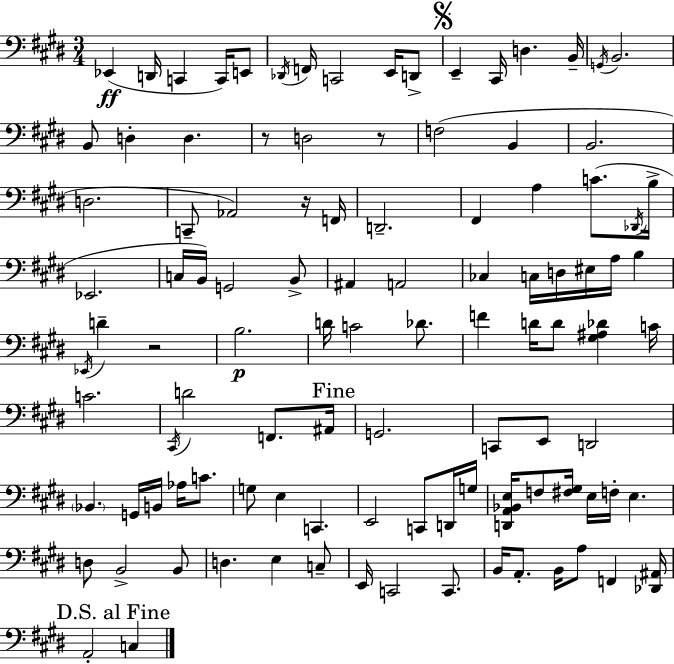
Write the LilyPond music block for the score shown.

{
  \clef bass
  \numericTimeSignature
  \time 3/4
  \key e \major
  ees,4(\ff d,16 c,4 c,16) e,8 | \acciaccatura { des,16 } f,16 c,2 e,16 d,8-> | \mark \markup { \musicglyph "scripts.segno" } e,4-- cis,16 d4. b,16-- | \acciaccatura { g,16 } b,2. | \break b,8 d4-. d4. | r8 d2 r8 | f2( b,4 | b,2. | \break d2. | c,8-- aes,2) r16 f,16 | d,2.-- | fis,4 a4 c'8.( \acciaccatura { des,16 } b16-> | \break ees,2. | c16 b,16) g,2 b,8-> | ais,4 a,2 | ces4 c16 d16 eis16 a16 b4 | \break \acciaccatura { ees,16 } d'4-- r2 | b2.\p | d'16 c'2 des'8. | f'4 d'16 d'8 <gis ais des'>4 c'16 | \break c'2. | \acciaccatura { cis,16 } d'2 f,8. ais,16 | \once \override Score.RehearsalMark.break-visibility = #begin-of-line-invisible \once \override Score.RehearsalMark.self-alignment-X = #RIGHT \mark "Fine" g,2. | c,8 e,8 d,2 | \break \parenthesize bes,4. g,16 b,16 aes16 c'8. | g8 e4 c,4. | e,2 c,8 d,16 g16 | <d, a, bes, e>16 f8 <fis gis>16 e16 f16-. e4. | \break d8 b,2-> b,8 | d4. e4 c8-- | e,16 c,2 c,8. | b,16 a,8.-. b,16 a8 f,4 <des, ais,>16 | \break a,2-. c4 | \once \override Score.RehearsalMark.break-visibility = #begin-of-line-invisible \once \override Score.RehearsalMark.self-alignment-X = #RIGHT \mark "D.S. al Fine" \bar "|."
}